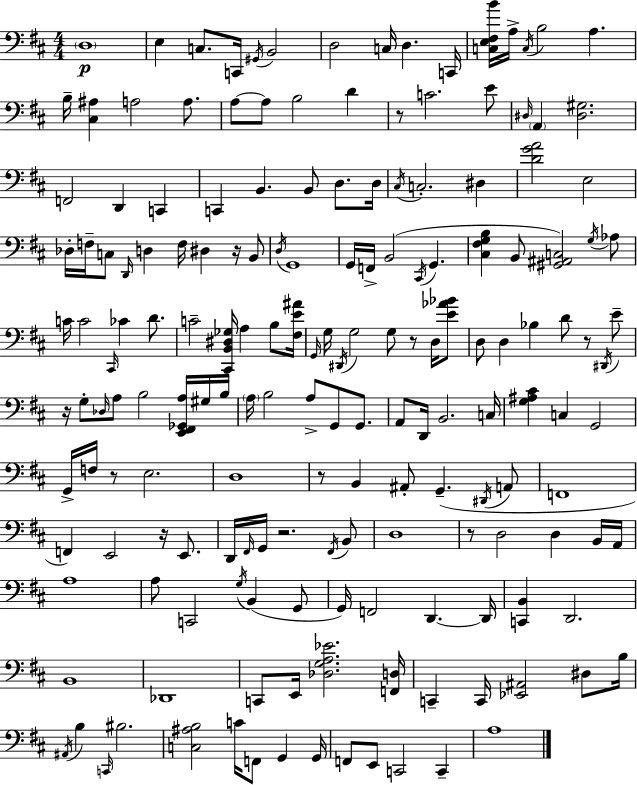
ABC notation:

X:1
T:
M:4/4
L:1/8
K:D clef=bass
!p!D,8 | E,2 =C,3/2 =C,,/2 {/^G,,/2} B,,4 | D,4 =C,/2 D,3 =C,,/2 | [=C,E,F,B]/2 !accent!A,/2 {/=C,/2} B,4 A,3 |
!tenuto!B,/2 [C,^A,]2 =A,4 =A,3/2 | A,- A, B,4 D2 | z =C6 E | {^D,/2} A,,2 [^D,^G,]6 |
=F,,4 D,,2 =C,,2 | =C,,2 B,,3 B,, D,3/2 D,/2 | {/C,/2} .=C,6 ^D,2 | [DGA]4 E,4 |
._D,/2 !tenuto!=F,/2 =C, {=D,,/2} =D,2 =F,/2 ^D,2 z/2 B,, | {/D,/2} G,,8 | G,,/2 !accent!=F,,/2 (B,,4 {/C,,/2} G,,3 | [C,F,G,B,]2 B,, [^G,,^A,,=C,]4) {/=G,/2} _A, |
=C/2 =C4 {^C,,/2} _C2 D3/2 | !tenuto!=C4 [^C,,B,,^D,_G,]/2 A,2 B, [F,E^A]/2 | {G,,/2} G,/2 {/^D,,/2} G,4 G, z =D,/2 [E_A_B] | D, D,2 _B,2 D z {/^D,,/2} !tenuto!E |
z/2 .G, {_D,/2} A, B,4 [E,,F,,_G,,A,]/2 ^G,/2 B,/2 | A,/2 B,4 !accent!A, G,, G,,3/2 | A,, D,,/2 B,,6 =C,/2 | [G,^A,C]2 =C,2 G,,4 |
!accent!G,,/2 =F,/2 z E,6 | D,8 | z B,,2 .^A,, (!tenuto!G,,3 {/^D,,/2} =A,, | =F,,8 |
=F,,2) E,,4 z/2 E,,3/2 | D,,/2 {F,,/2} G,,/2 z6 {/F,,/2} B,, | D,8 | z D,4 D,2 B,,/2 A,,/2 |
A,8 | A, =C,,4 {/G,/2} (B,,2 G,, | G,,/2) =F,,4 D,,3- D,,/2 | [=C,,B,,]2 D,,6 |
B,,8 | _D,,8 | =C,, E,,/2 [_D,G,A,_E]6 [=F,,=D,]/2 | !tenuto!=C,,2 =C,,/2 [_E,,^A,,]4 ^D, B,/2 |
{/^A,,/2} B,2 {=C,,/2} ^B,6 | [=C,^A,B,]4 =C/2 =F,, G,,2 G,,/2 | =F,, E,, =C,,4 !tenuto!=C,,2 | A,8 |]